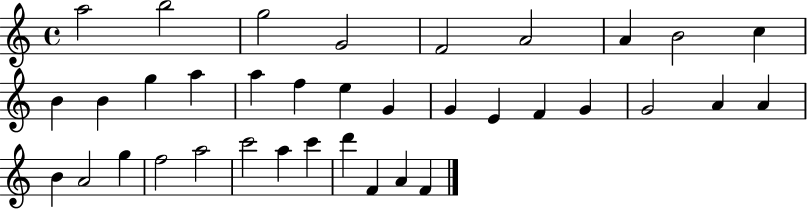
A5/h B5/h G5/h G4/h F4/h A4/h A4/q B4/h C5/q B4/q B4/q G5/q A5/q A5/q F5/q E5/q G4/q G4/q E4/q F4/q G4/q G4/h A4/q A4/q B4/q A4/h G5/q F5/h A5/h C6/h A5/q C6/q D6/q F4/q A4/q F4/q